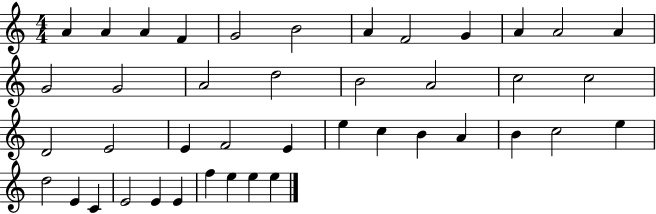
{
  \clef treble
  \numericTimeSignature
  \time 4/4
  \key c \major
  a'4 a'4 a'4 f'4 | g'2 b'2 | a'4 f'2 g'4 | a'4 a'2 a'4 | \break g'2 g'2 | a'2 d''2 | b'2 a'2 | c''2 c''2 | \break d'2 e'2 | e'4 f'2 e'4 | e''4 c''4 b'4 a'4 | b'4 c''2 e''4 | \break d''2 e'4 c'4 | e'2 e'4 e'4 | f''4 e''4 e''4 e''4 | \bar "|."
}